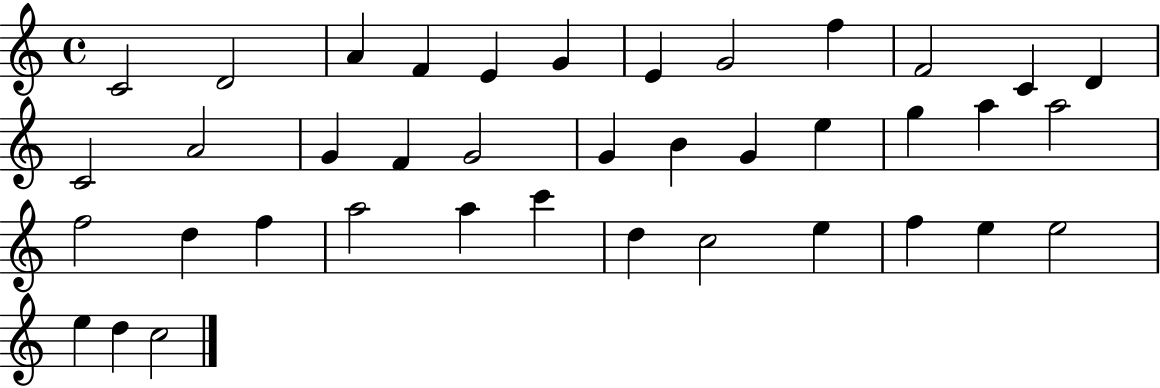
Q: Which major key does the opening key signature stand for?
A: C major